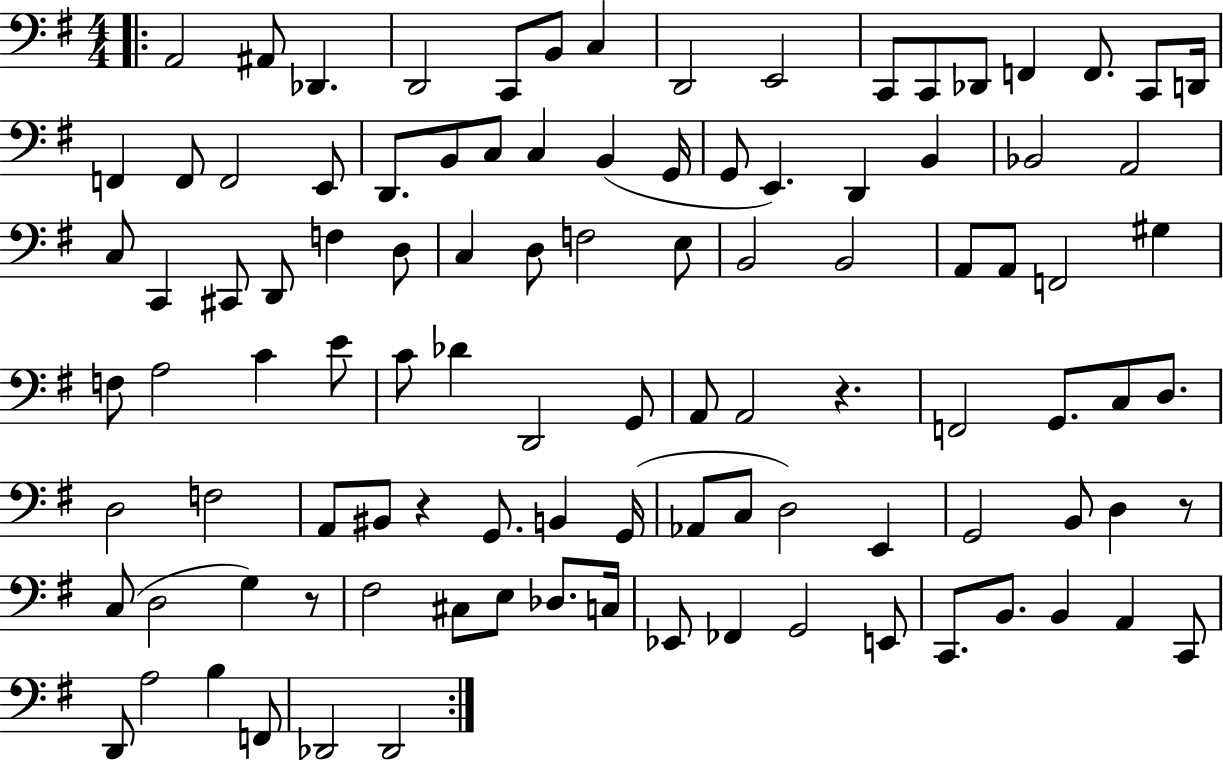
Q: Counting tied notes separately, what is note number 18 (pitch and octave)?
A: F2